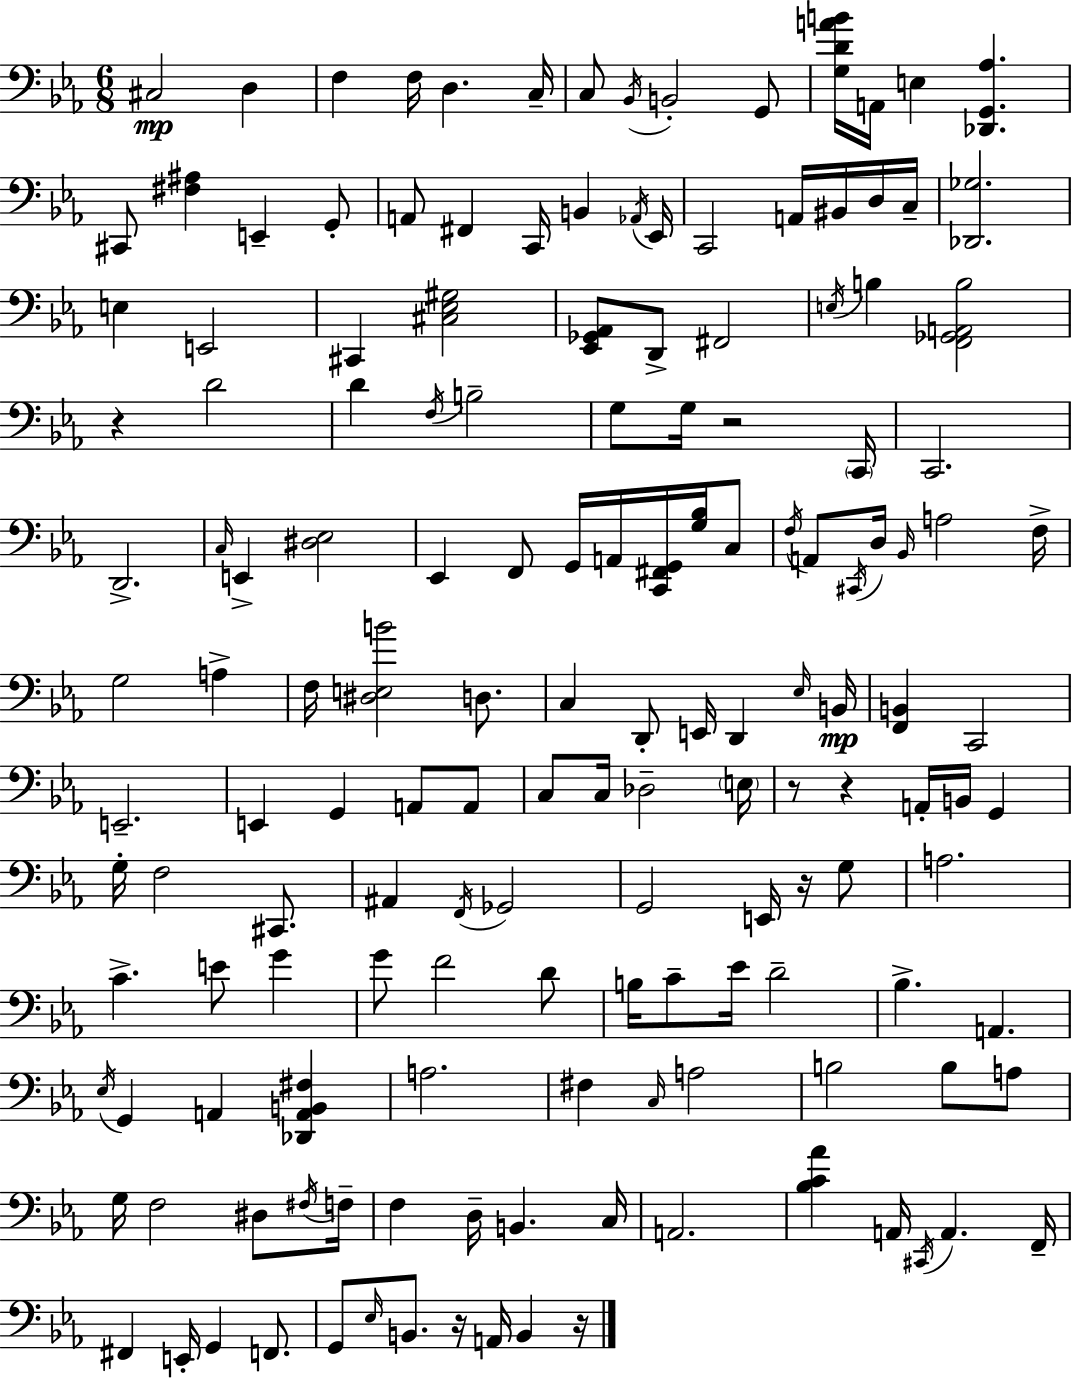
{
  \clef bass
  \numericTimeSignature
  \time 6/8
  \key c \minor
  cis2\mp d4 | f4 f16 d4. c16-- | c8 \acciaccatura { bes,16 } b,2-. g,8 | <g d' a' b'>16 a,16 e4 <des, g, aes>4. | \break cis,8 <fis ais>4 e,4-- g,8-. | a,8 fis,4 c,16 b,4 \acciaccatura { aes,16 } ees,16 | c,2 a,16 bis,16 d16 c16-- | <des, ges>2. | \break e4 e,2 | cis,4 <cis ees gis>2 | <ees, ges, aes,>8 d,8-> fis,2 | \acciaccatura { e16 } b4 <f, ges, a, b>2 | \break r4 d'2 | d'4 \acciaccatura { f16 } b2-- | g8 g16 r2 \parenthesize c,16 | c,2. | \break d,2.-> | \grace { c16 } e,4-> <dis ees>2 | ees,4 f,8 g,16 a,16 <c, fis, g,>16 <g bes>16 c8 | \acciaccatura { f16 } a,8 \acciaccatura { cis,16 } d16 \grace { bes,16 } a2 f16-> | \break g2 a4-> | f16 <dis e b'>2 d8. | c4 d,8-. e,16 d,4 \grace { ees16 }\mp b,16 | <f, b,>4 c,2 | \break e,2.-- | e,4 g,4 a,8 a,8 | c8 c16 des2-- \parenthesize e16 | r8 r4 a,16-. b,16 g,4 | \break g16-. f2 cis,8. | ais,4 \acciaccatura { f,16 } ges,2 | g,2 e,16 r16 g8 | a2. | \break c'4.-> e'8 g'4 | g'8 f'2 d'8 | b16 c'8-- ees'16 d'2-- | bes4.-> a,4. | \break \acciaccatura { ees16 } g,4 a,4 <des, a, b, fis>4 | a2. | fis4 \grace { c16 } a2 | b2 b8 a8 | \break g16 f2 dis8 \acciaccatura { fis16 } f16-- | f4 d16-- b,4. c16 | a,2. | <bes c' aes'>4 a,16 \acciaccatura { cis,16 } a,4. f,16-- | \break fis,4 e,16-. g,4 f,8. | g,8 \grace { ees16 } b,8. r16 a,16 b,4 r16 | \bar "|."
}